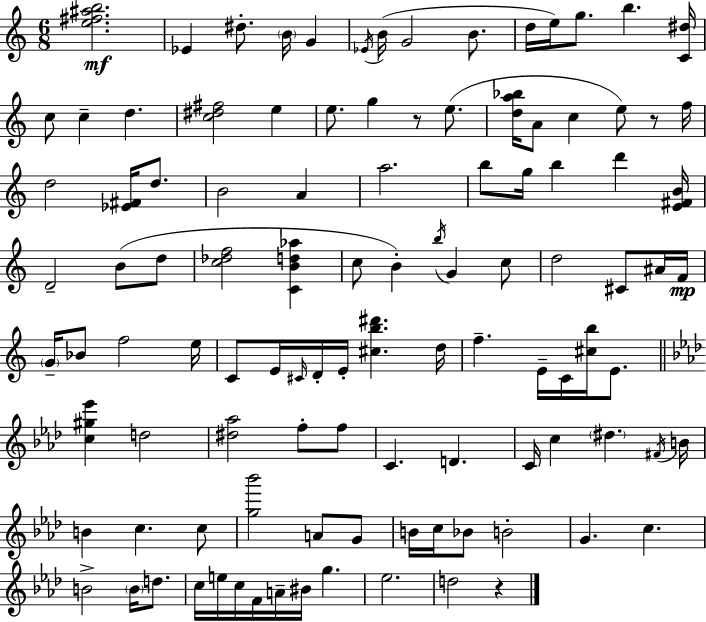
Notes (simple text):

[E5,F#5,A#5,B5]/h. Eb4/q D#5/e. B4/s G4/q {Eb4/s} B4/s G4/h B4/e. D5/s E5/s G5/e. B5/q. [C4,D#5]/s C5/e C5/q D5/q. [C5,D#5,F#5]/h E5/q E5/e. G5/q R/e E5/e. [D5,A5,Bb5]/s A4/e C5/q E5/e R/e F5/s D5/h [Eb4,F#4]/s D5/e. B4/h A4/q A5/h. B5/e G5/s B5/q D6/q [E4,F#4,B4]/s D4/h B4/e D5/e [C5,Db5,F5]/h [C4,B4,D5,Ab5]/q C5/e B4/q {B5/s} G4/q C5/e D5/h C#4/e A#4/s F4/s G4/s Bb4/e F5/h E5/s C4/e E4/s {C#4/s} D4/s E4/s [C#5,B5,D#6]/q. D5/s F5/q. E4/s C4/s [C#5,B5]/s E4/e. [C5,G#5,Eb6]/q D5/h [D#5,Ab5]/h F5/e F5/e C4/q. D4/q. C4/s C5/q D#5/q. {F#4/s} B4/s B4/q C5/q. C5/e [G5,Bb6]/h A4/e G4/e B4/s C5/s Bb4/e B4/h G4/q. C5/q. B4/h B4/s D5/e. C5/s E5/s C5/s F4/s A4/s B#4/s G5/q. Eb5/h. D5/h R/q